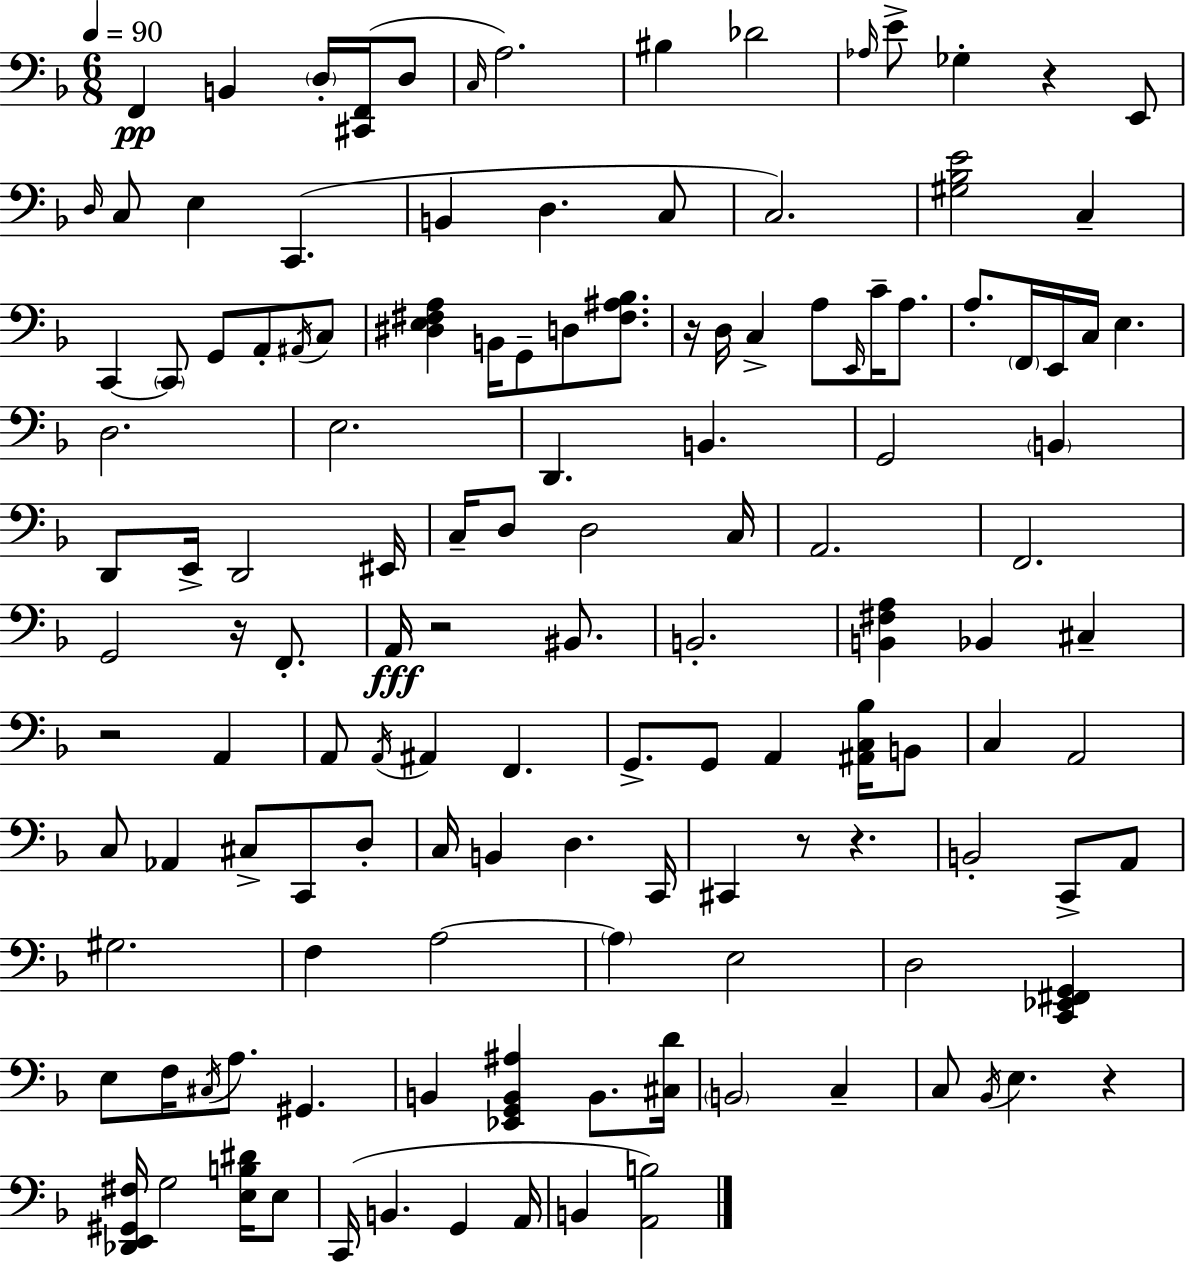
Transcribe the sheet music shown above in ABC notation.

X:1
T:
M:6/8
L:1/8
Q:1/4=90
K:F clef=bass
!pp!F,,2 =B,,2 .D,/2 ([^C,,F,,]/2 D, | {C,/2} A,6) | ^B,2 _D4 | {_A,/2} !accent!E ._G,2 z2 E,, |
{D,/2} C, E,2 (C,,3 | =B,,2 D,3 C, | C,6) | [^G,B,E]4 !tenuto!C,2 |
C,,2- C,, G,, .A,, {/^A,,/2} C, | [^D,E,^F,A,]2 =B,,/2 !tenuto!G,, =D, [^F,^A,_B,]3/2 | z/2 D,/2 !accent!C,2 A, {E,,/2} !tenuto!C/2 A,3/2 | .A,3/2 F,,/2 E,,/2 C,/2 E,3 |
D,6 | E,6 | D,,3 =B,,3 | G,,4 =B,,2 |
D,, !accent!E,,/2 D,,4 ^E,,/2 | !tenuto!C,/2 D, D,4 C,/2 | A,,6 | F,,6 |
G,,4 z/2 .F,,3/2 | !fff!A,,/2 z4 ^B,,3/2 | .=B,,6 | [=B,,^F,A,]2 _B,,2 !tenuto!^C,2 |
z4 A,,2 | A,, {/A,,/2} ^A,,2 F,,3 | !accent!G,,3/2 G,, A,,2 [^A,,C,B,]/2 =B,, | C,2 A,,4 |
C, _A,,2 !accent!^C, =C,, .D, | C,/2 =B,,2 D,3 C,,/2 | ^C,,2 z z3 | .=B,,4 !accent!C,, A,, |
^G,6 | F,2 A,4- | A,2 E,4 | D,4 [C,,_E,,^F,,G,,]2 |
E, F,/2 {/^C,/2} A,3/2 ^G,,3 | =B,,2 [_E,,G,,=B,,^A,]2 =B,,3/2 [^C,D]/2 | =B,,4 !tenuto!C,2 | C, {/B,,/2} E,3 z2 |
[_D,,E,,^G,,^F,]/2 =G,4 [E,=B,^D]/2 E, | (C,,/2 =B,,3 G,,2 A,,/2 | =B,,2 [A,,=B,]4) |]